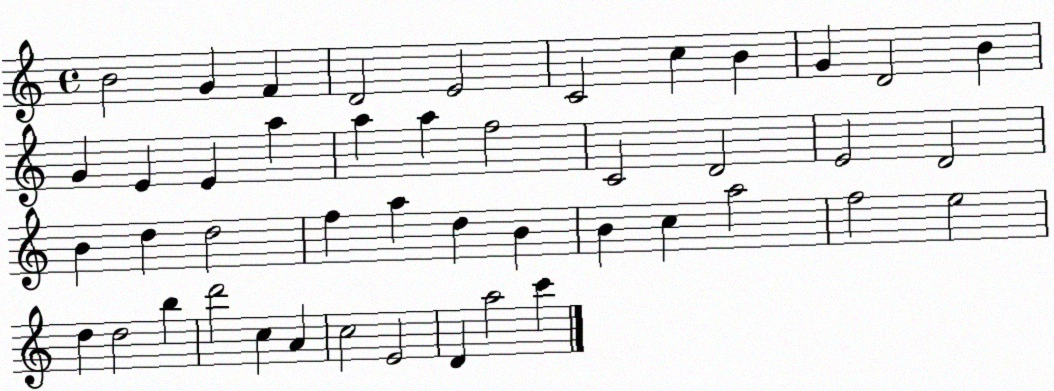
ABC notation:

X:1
T:
M:C
L:1/8
K:C
B4 G2 F2 | D4 E4 | C4 c2 B2 | G2 D4 B2 |
G2 E2 E2 a2 | a2 a2 f4 | C4 D4 | E4 D4 |
B2 d2 d4 | f2 a2 d2 B2 | B2 c2 a4 | f4 e4 |
d2 d4 b2 | d'4 c2 A2 | c4 E4 | D2 a4 c'2 |]